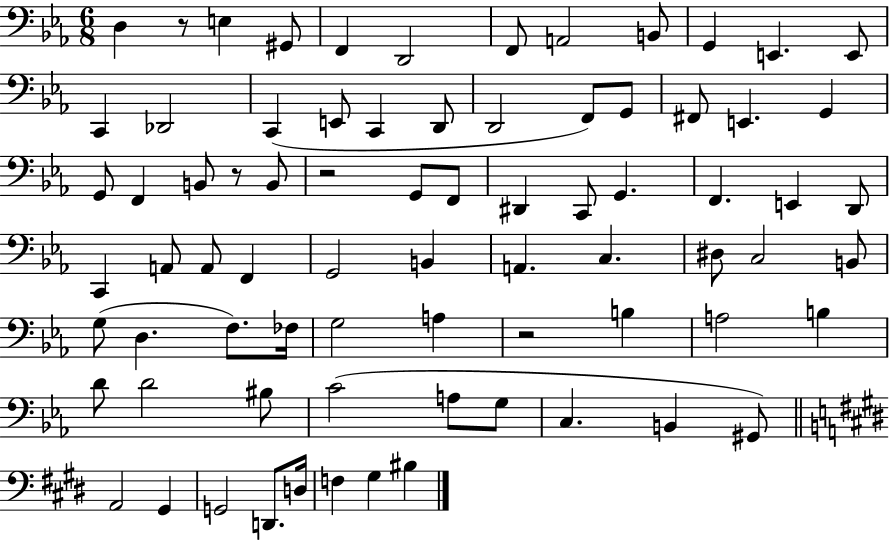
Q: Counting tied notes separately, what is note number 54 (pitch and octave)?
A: A3